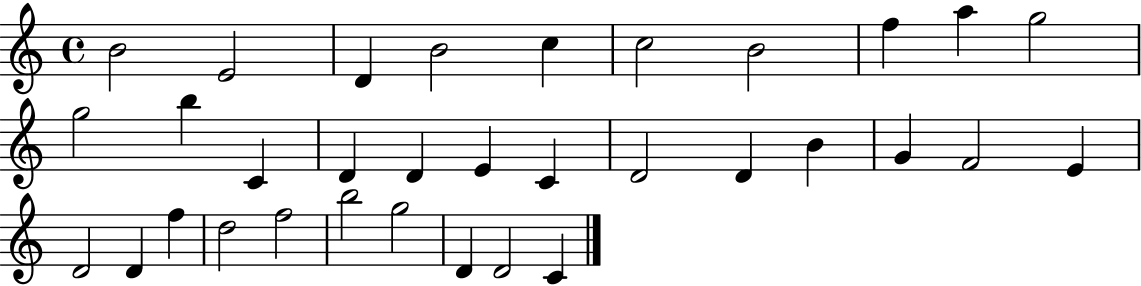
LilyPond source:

{
  \clef treble
  \time 4/4
  \defaultTimeSignature
  \key c \major
  b'2 e'2 | d'4 b'2 c''4 | c''2 b'2 | f''4 a''4 g''2 | \break g''2 b''4 c'4 | d'4 d'4 e'4 c'4 | d'2 d'4 b'4 | g'4 f'2 e'4 | \break d'2 d'4 f''4 | d''2 f''2 | b''2 g''2 | d'4 d'2 c'4 | \break \bar "|."
}